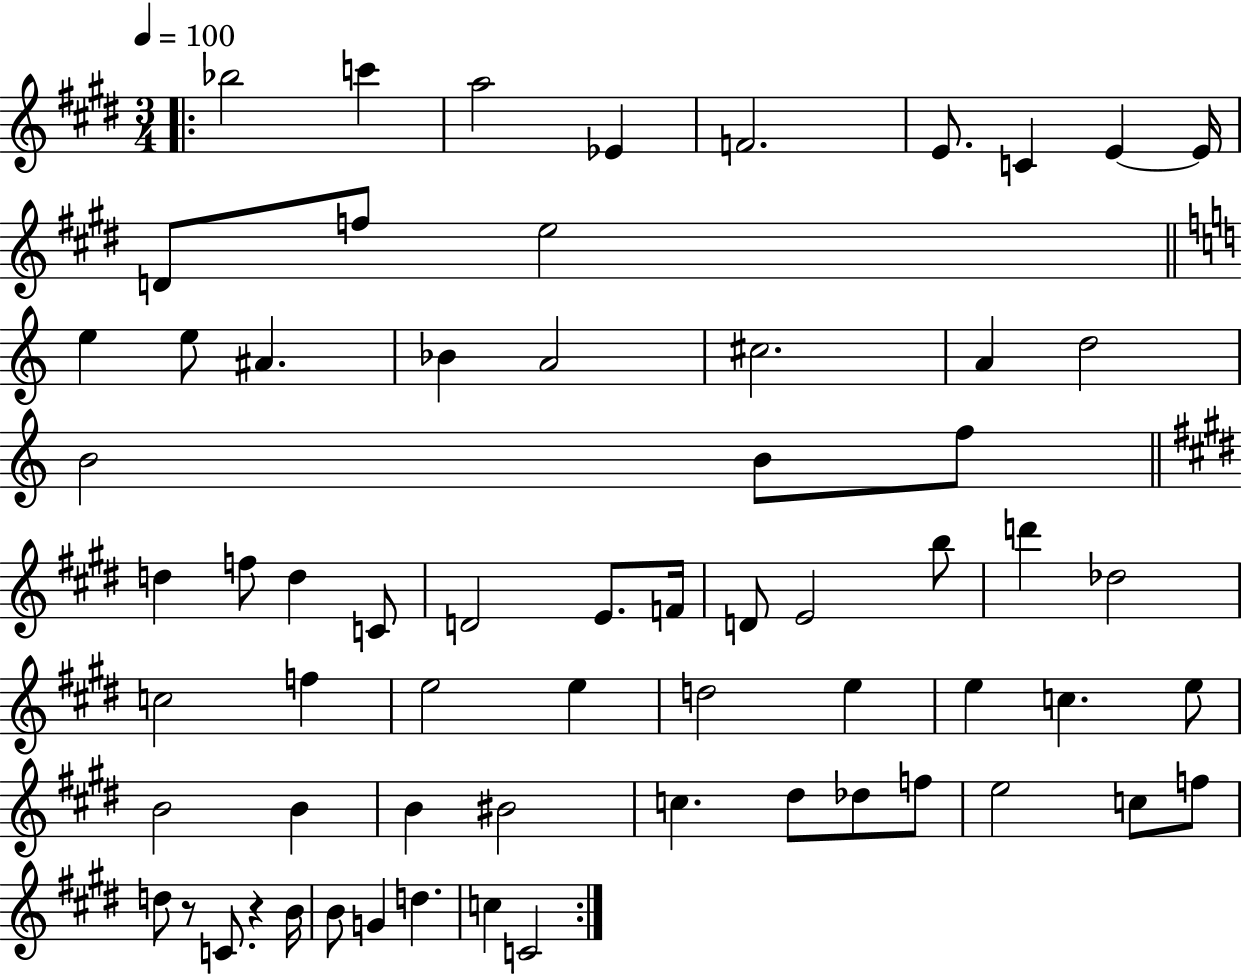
X:1
T:
M:3/4
L:1/8
Q:1/4=100
K:E
|: _b4 =c'2 | a4 _E2 | =F6 | E3/2 =C2 E2- E/2 |
=D =f e4 ||
K:C
e2 e ^A3 | _B2 A4 | ^c6 | A2 d4 |
B4 B f ||
K:E
=d2 =f =d2 =C | =D4 E3/2 =F/2 | =D E4 b | =d'2 _d4 |
=c4 =f2 | e4 e2 | =d4 e2 | e2 =c3 e |
B4 B2 | B2 ^B4 | =c3 d _d =f | e4 =c =f |
=d z =C3/2 z2 B/2 | B =G2 =d3 | =c2 =C4 :|